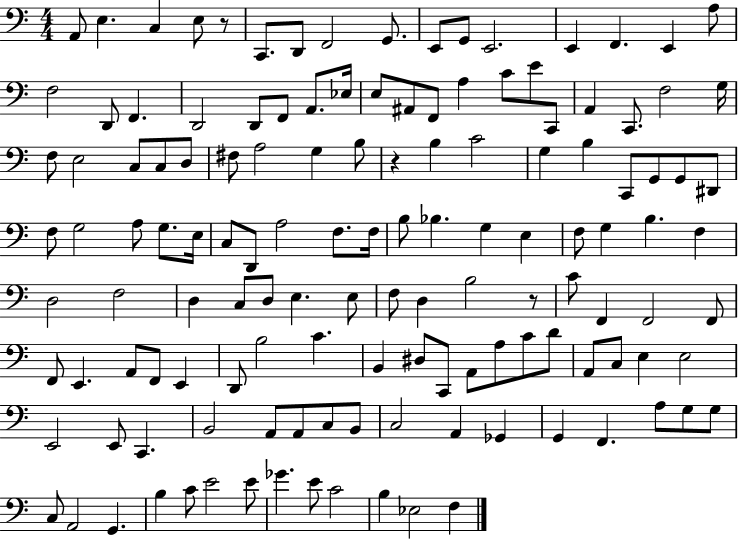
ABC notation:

X:1
T:
M:4/4
L:1/8
K:C clef=bass
A,, E,3 C,2 E, z | C,,3/2 D,, F,,4 G,,3/2 | E,, G,, E,,6 | E,,2 F,,3 E,,2 A, |
F,4 D,, F,,3 | D,,4 D,, F,, A,,3/2 _E,/2 | E, ^A,, F,, =A,2 C E C,, | A,,2 C,,3/2 F,4 G,/2 |
F, E,4 C, C, D, | ^F, A,4 G,2 B, | z2 B,2 C4 | G,2 B,2 C,, G,, G,, ^D,, |
F, G,4 A, G,3/2 E,/2 | C, D,, A,4 F,3/2 F,/2 | B, _B,3 G,2 E,2 | F, G,2 B,3 F,2 |
D,4 F,4 | D,2 C, D, E,3 E, | F, D,2 B,4 z | C F,,2 F,,4 F,, |
F,, E,,3 A,, F,, E,,2 | D,, B,4 C3 | B,,2 ^D, C,, A,, A, C =D | A,, C, E,2 E,4 |
E,,4 E,, C,,3 | B,,4 A,, A,, C, B,, | C,4 A,,2 _G,,2 | G,,2 F,,3 A, G, G, |
C, A,,4 G,,3 | B,2 C E4 E | _G3 E C4 | B,2 _E,4 F,2 |]